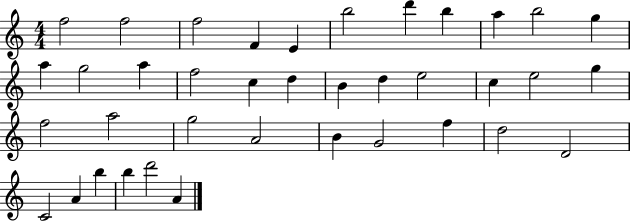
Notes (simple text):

F5/h F5/h F5/h F4/q E4/q B5/h D6/q B5/q A5/q B5/h G5/q A5/q G5/h A5/q F5/h C5/q D5/q B4/q D5/q E5/h C5/q E5/h G5/q F5/h A5/h G5/h A4/h B4/q G4/h F5/q D5/h D4/h C4/h A4/q B5/q B5/q D6/h A4/q